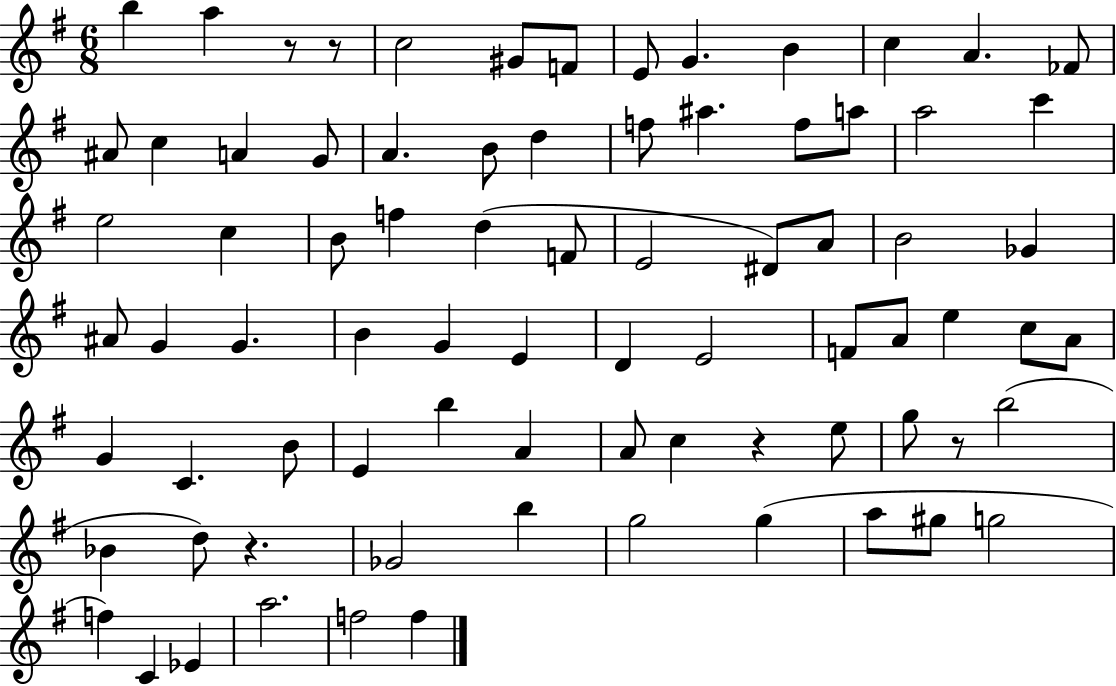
{
  \clef treble
  \numericTimeSignature
  \time 6/8
  \key g \major
  b''4 a''4 r8 r8 | c''2 gis'8 f'8 | e'8 g'4. b'4 | c''4 a'4. fes'8 | \break ais'8 c''4 a'4 g'8 | a'4. b'8 d''4 | f''8 ais''4. f''8 a''8 | a''2 c'''4 | \break e''2 c''4 | b'8 f''4 d''4( f'8 | e'2 dis'8) a'8 | b'2 ges'4 | \break ais'8 g'4 g'4. | b'4 g'4 e'4 | d'4 e'2 | f'8 a'8 e''4 c''8 a'8 | \break g'4 c'4. b'8 | e'4 b''4 a'4 | a'8 c''4 r4 e''8 | g''8 r8 b''2( | \break bes'4 d''8) r4. | ges'2 b''4 | g''2 g''4( | a''8 gis''8 g''2 | \break f''4) c'4 ees'4 | a''2. | f''2 f''4 | \bar "|."
}